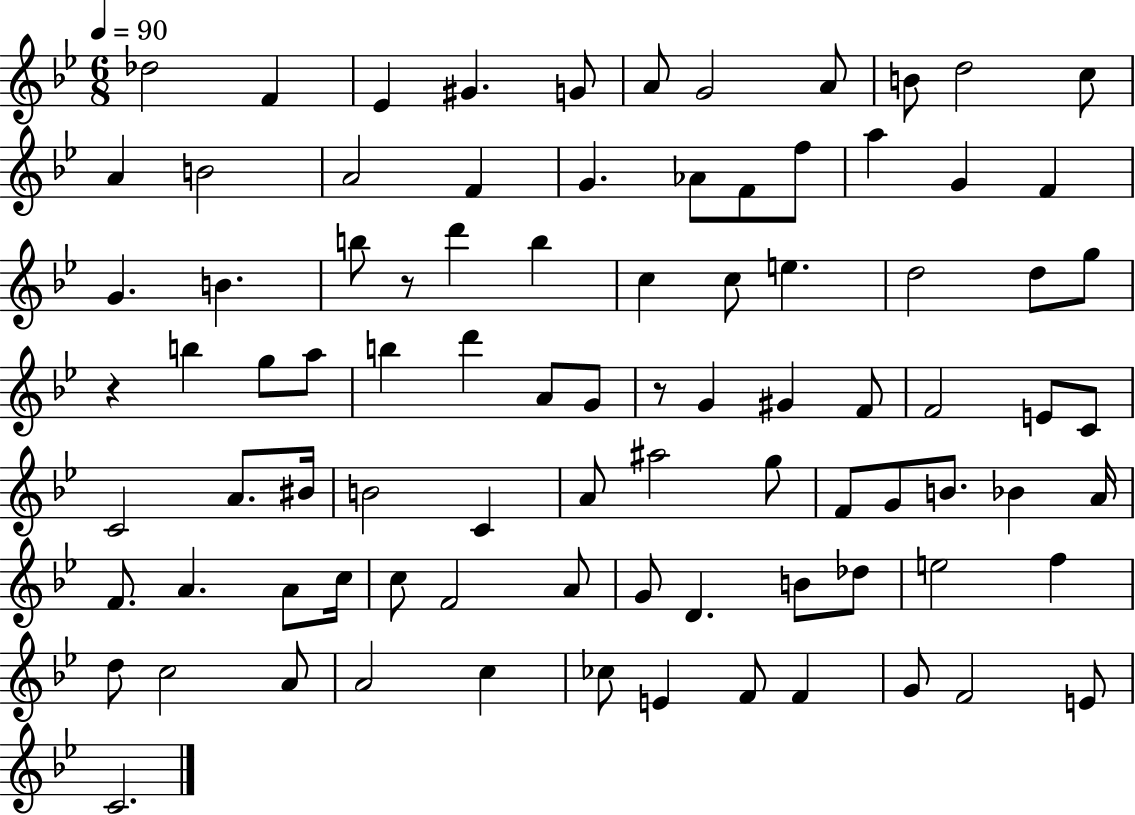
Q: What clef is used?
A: treble